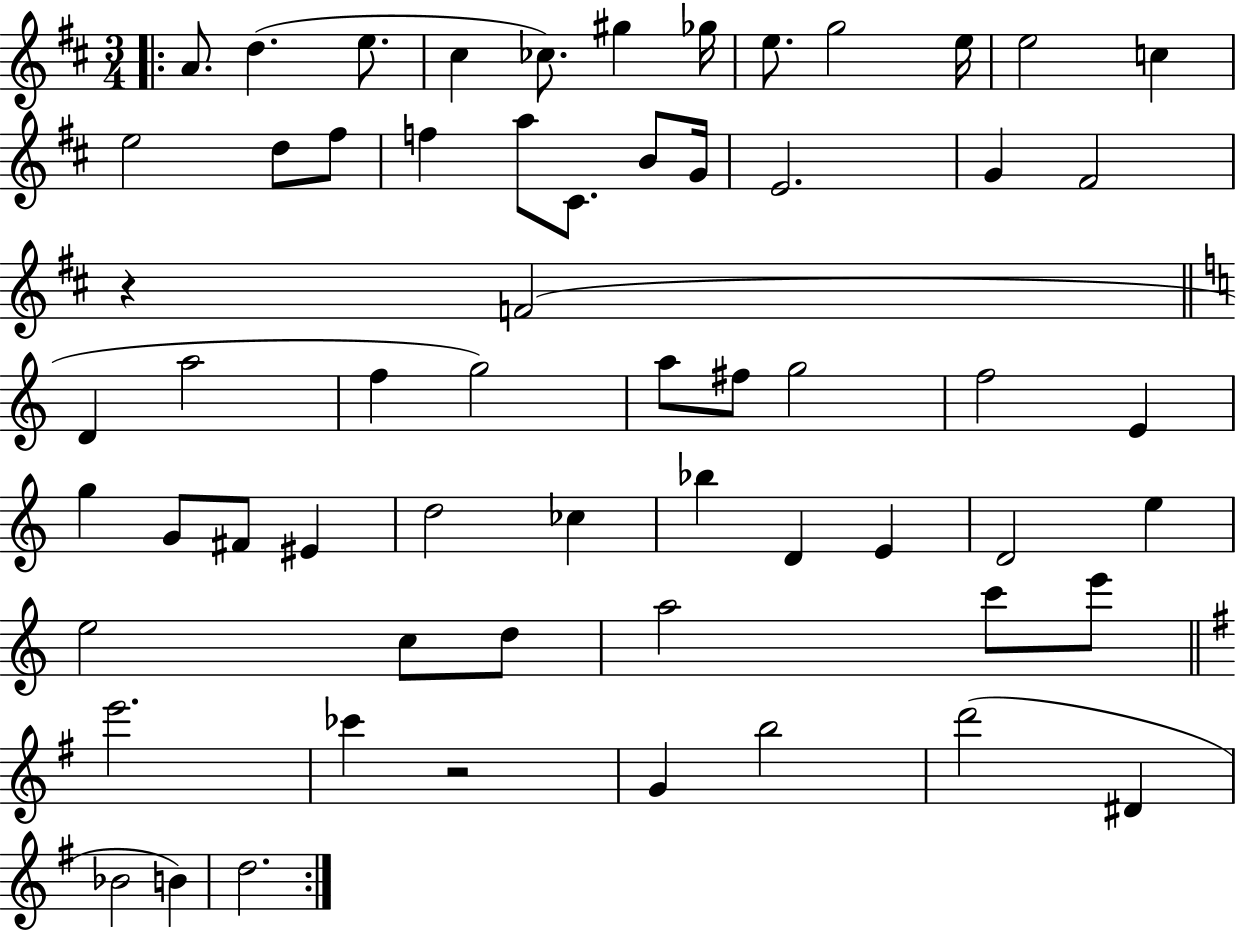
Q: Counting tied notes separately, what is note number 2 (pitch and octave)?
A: D5